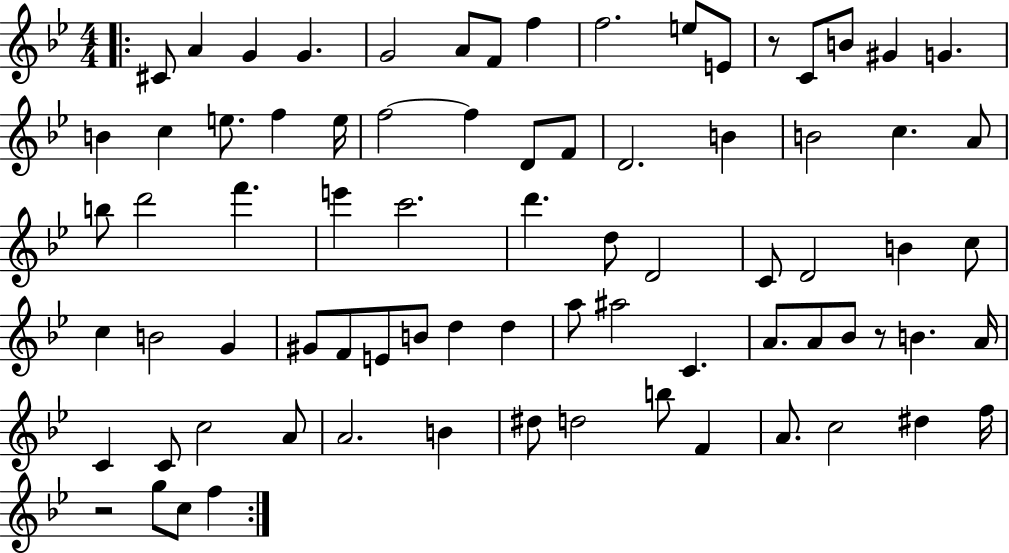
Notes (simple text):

C#4/e A4/q G4/q G4/q. G4/h A4/e F4/e F5/q F5/h. E5/e E4/e R/e C4/e B4/e G#4/q G4/q. B4/q C5/q E5/e. F5/q E5/s F5/h F5/q D4/e F4/e D4/h. B4/q B4/h C5/q. A4/e B5/e D6/h F6/q. E6/q C6/h. D6/q. D5/e D4/h C4/e D4/h B4/q C5/e C5/q B4/h G4/q G#4/e F4/e E4/e B4/e D5/q D5/q A5/e A#5/h C4/q. A4/e. A4/e Bb4/e R/e B4/q. A4/s C4/q C4/e C5/h A4/e A4/h. B4/q D#5/e D5/h B5/e F4/q A4/e. C5/h D#5/q F5/s R/h G5/e C5/e F5/q